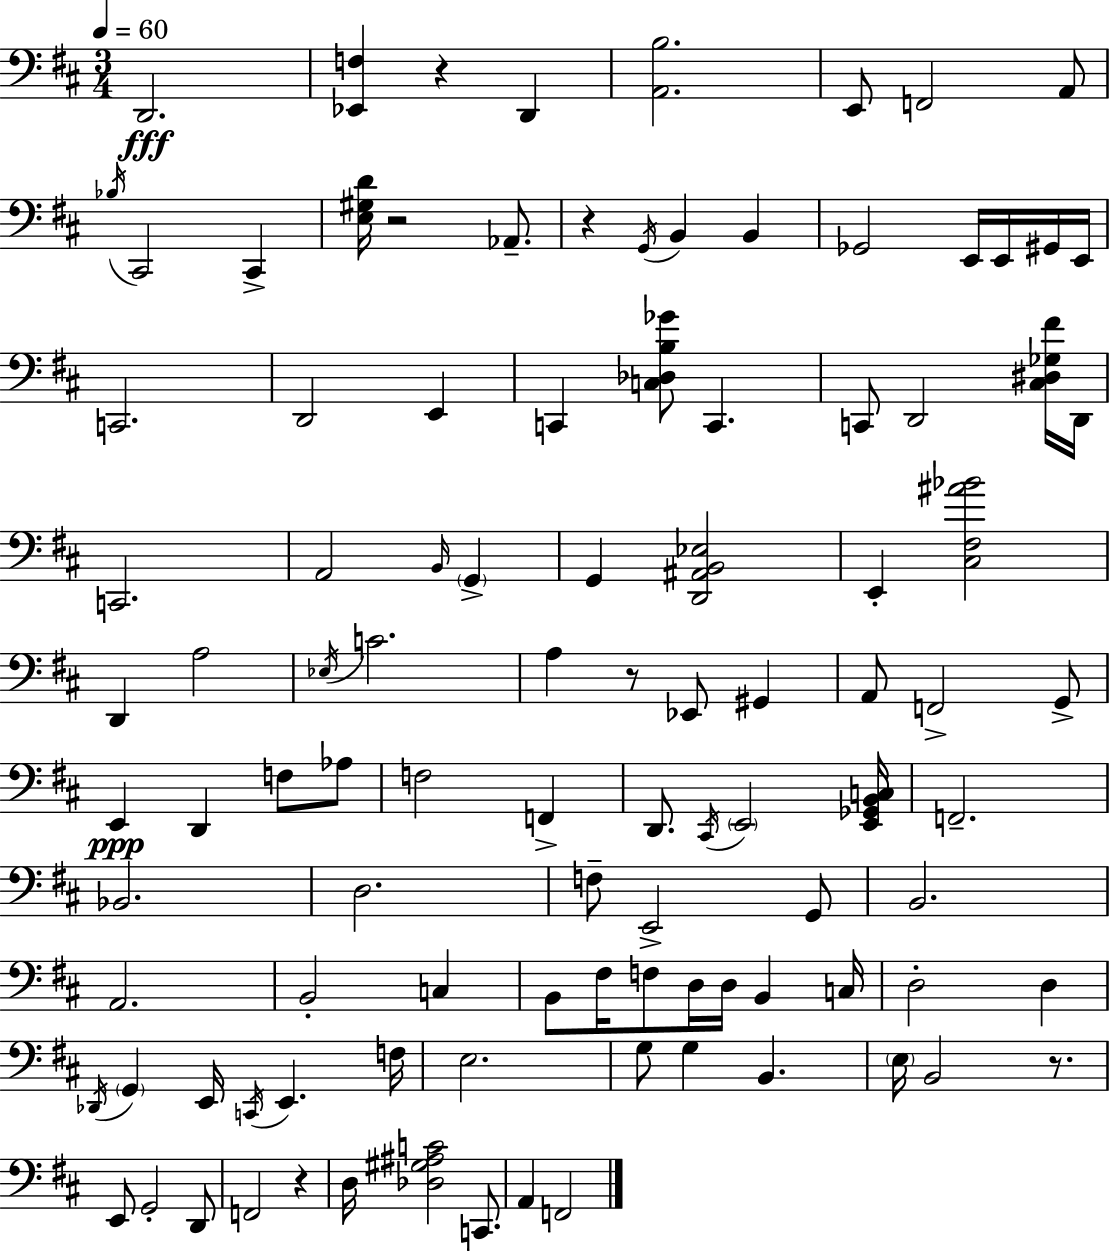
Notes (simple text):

D2/h. [Eb2,F3]/q R/q D2/q [A2,B3]/h. E2/e F2/h A2/e {Bb3/s} C#2/h C#2/q [E3,G#3,D4]/s R/h Ab2/e. R/q {G2/s} B2/q B2/q Gb2/h E2/s E2/s G#2/s E2/s C2/h. D2/h E2/q C2/q [C3,Db3,B3,Gb4]/e C2/q. C2/e D2/h [C#3,D#3,Gb3,F#4]/s D2/s C2/h. A2/h {B2/s} G2/q G2/q [D2,A#2,B2,Eb3]/h E2/q [C#3,F#3,A#4,Bb4]/h D2/q A3/h {Eb3/s} C4/h. A3/q R/e Eb2/e G#2/q A2/e F2/h G2/e E2/q D2/q F3/e Ab3/e F3/h F2/q D2/e. {C#2/s} E2/h [E2,Gb2,B2,C3]/s F2/h. Bb2/h. D3/h. F3/e E2/h G2/e B2/h. A2/h. B2/h C3/q B2/e F#3/s F3/e D3/s D3/s B2/q C3/s D3/h D3/q {Db2/s} G2/q E2/s {C2/s} E2/q. F3/s E3/h. G3/e G3/q B2/q. E3/s B2/h R/e. E2/e G2/h D2/e F2/h R/q D3/s [Db3,G#3,A#3,C4]/h C2/e. A2/q F2/h